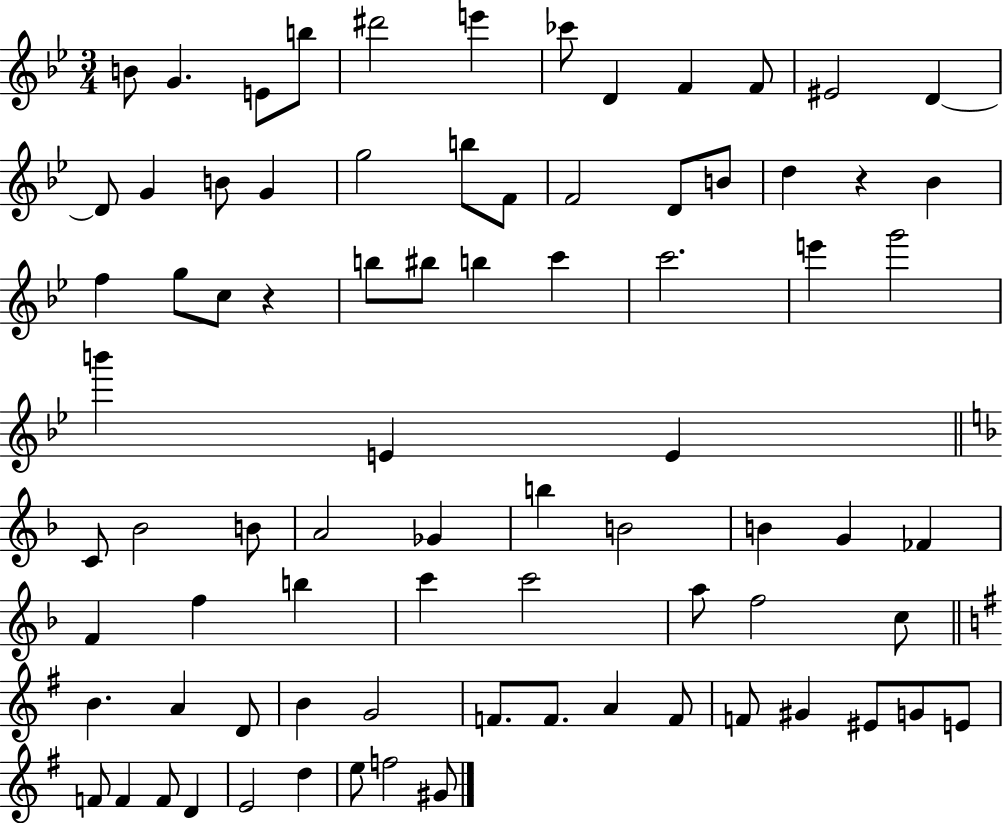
{
  \clef treble
  \numericTimeSignature
  \time 3/4
  \key bes \major
  b'8 g'4. e'8 b''8 | dis'''2 e'''4 | ces'''8 d'4 f'4 f'8 | eis'2 d'4~ | \break d'8 g'4 b'8 g'4 | g''2 b''8 f'8 | f'2 d'8 b'8 | d''4 r4 bes'4 | \break f''4 g''8 c''8 r4 | b''8 bis''8 b''4 c'''4 | c'''2. | e'''4 g'''2 | \break b'''4 e'4 e'4 | \bar "||" \break \key f \major c'8 bes'2 b'8 | a'2 ges'4 | b''4 b'2 | b'4 g'4 fes'4 | \break f'4 f''4 b''4 | c'''4 c'''2 | a''8 f''2 c''8 | \bar "||" \break \key g \major b'4. a'4 d'8 | b'4 g'2 | f'8. f'8. a'4 f'8 | f'8 gis'4 eis'8 g'8 e'8 | \break f'8 f'4 f'8 d'4 | e'2 d''4 | e''8 f''2 gis'8 | \bar "|."
}